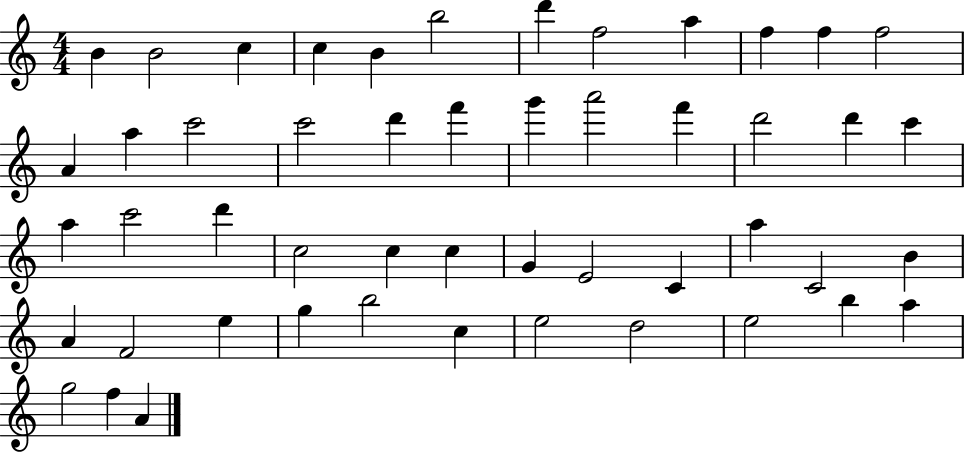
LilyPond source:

{
  \clef treble
  \numericTimeSignature
  \time 4/4
  \key c \major
  b'4 b'2 c''4 | c''4 b'4 b''2 | d'''4 f''2 a''4 | f''4 f''4 f''2 | \break a'4 a''4 c'''2 | c'''2 d'''4 f'''4 | g'''4 a'''2 f'''4 | d'''2 d'''4 c'''4 | \break a''4 c'''2 d'''4 | c''2 c''4 c''4 | g'4 e'2 c'4 | a''4 c'2 b'4 | \break a'4 f'2 e''4 | g''4 b''2 c''4 | e''2 d''2 | e''2 b''4 a''4 | \break g''2 f''4 a'4 | \bar "|."
}